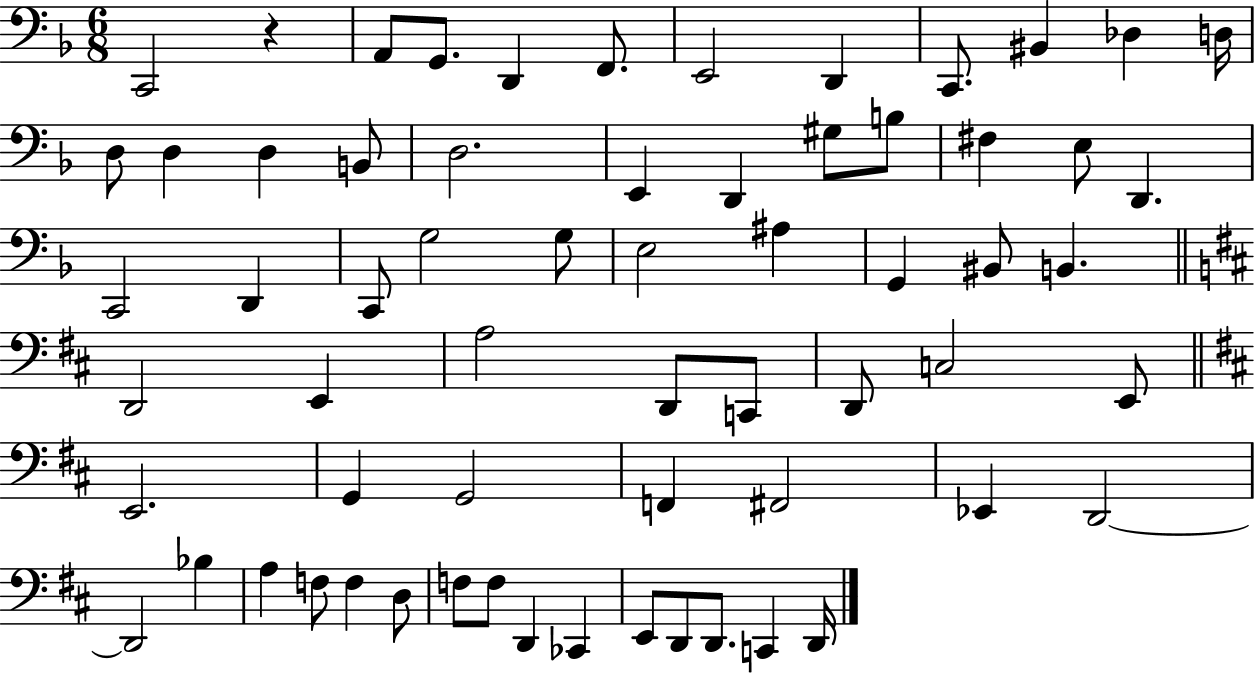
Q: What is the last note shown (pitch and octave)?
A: D2